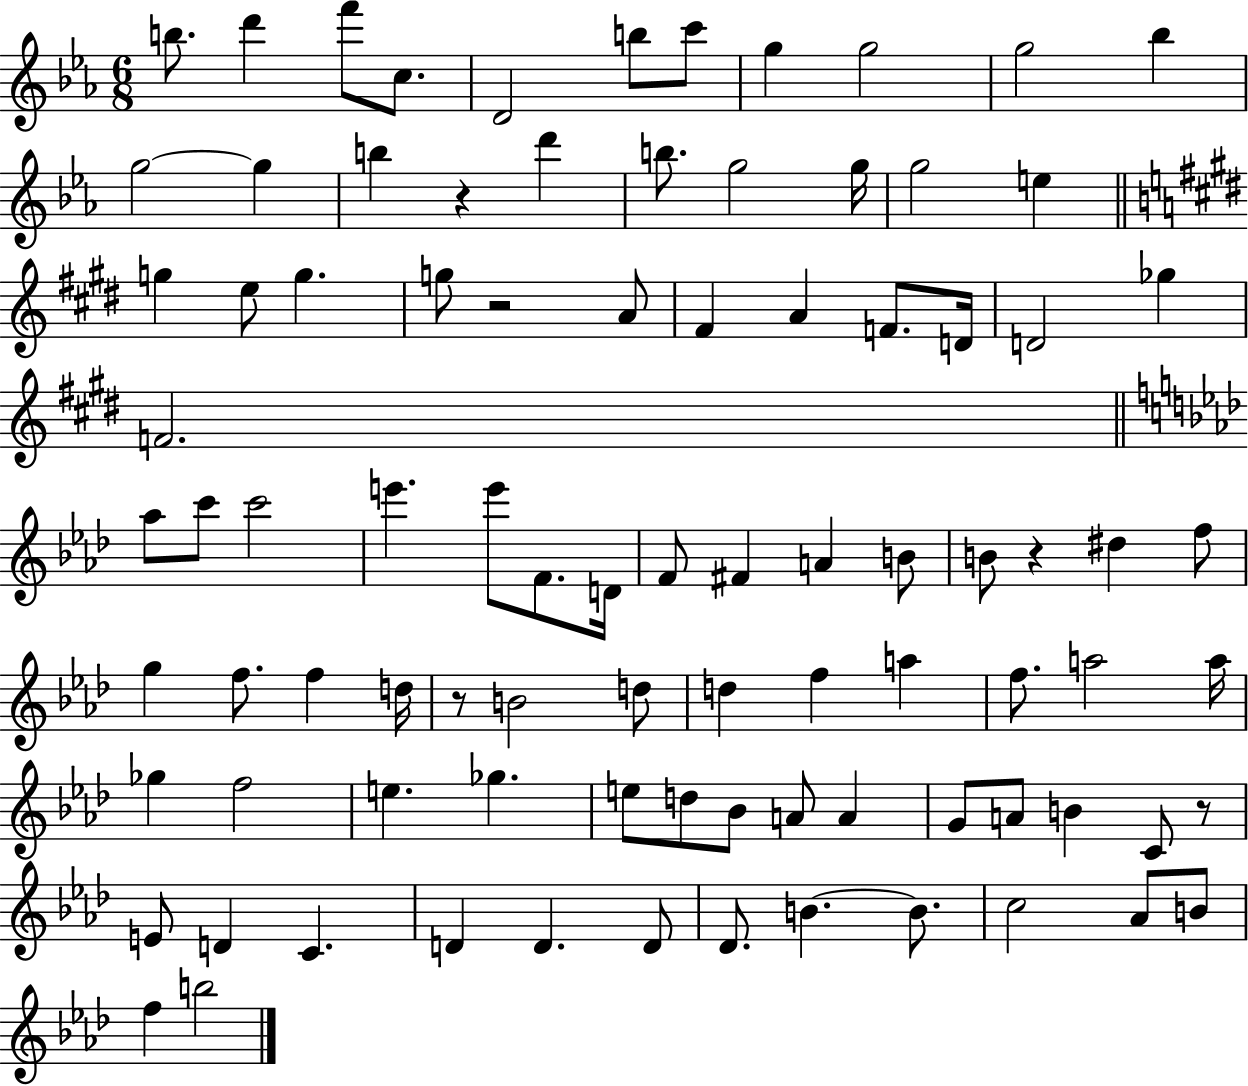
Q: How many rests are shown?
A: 5